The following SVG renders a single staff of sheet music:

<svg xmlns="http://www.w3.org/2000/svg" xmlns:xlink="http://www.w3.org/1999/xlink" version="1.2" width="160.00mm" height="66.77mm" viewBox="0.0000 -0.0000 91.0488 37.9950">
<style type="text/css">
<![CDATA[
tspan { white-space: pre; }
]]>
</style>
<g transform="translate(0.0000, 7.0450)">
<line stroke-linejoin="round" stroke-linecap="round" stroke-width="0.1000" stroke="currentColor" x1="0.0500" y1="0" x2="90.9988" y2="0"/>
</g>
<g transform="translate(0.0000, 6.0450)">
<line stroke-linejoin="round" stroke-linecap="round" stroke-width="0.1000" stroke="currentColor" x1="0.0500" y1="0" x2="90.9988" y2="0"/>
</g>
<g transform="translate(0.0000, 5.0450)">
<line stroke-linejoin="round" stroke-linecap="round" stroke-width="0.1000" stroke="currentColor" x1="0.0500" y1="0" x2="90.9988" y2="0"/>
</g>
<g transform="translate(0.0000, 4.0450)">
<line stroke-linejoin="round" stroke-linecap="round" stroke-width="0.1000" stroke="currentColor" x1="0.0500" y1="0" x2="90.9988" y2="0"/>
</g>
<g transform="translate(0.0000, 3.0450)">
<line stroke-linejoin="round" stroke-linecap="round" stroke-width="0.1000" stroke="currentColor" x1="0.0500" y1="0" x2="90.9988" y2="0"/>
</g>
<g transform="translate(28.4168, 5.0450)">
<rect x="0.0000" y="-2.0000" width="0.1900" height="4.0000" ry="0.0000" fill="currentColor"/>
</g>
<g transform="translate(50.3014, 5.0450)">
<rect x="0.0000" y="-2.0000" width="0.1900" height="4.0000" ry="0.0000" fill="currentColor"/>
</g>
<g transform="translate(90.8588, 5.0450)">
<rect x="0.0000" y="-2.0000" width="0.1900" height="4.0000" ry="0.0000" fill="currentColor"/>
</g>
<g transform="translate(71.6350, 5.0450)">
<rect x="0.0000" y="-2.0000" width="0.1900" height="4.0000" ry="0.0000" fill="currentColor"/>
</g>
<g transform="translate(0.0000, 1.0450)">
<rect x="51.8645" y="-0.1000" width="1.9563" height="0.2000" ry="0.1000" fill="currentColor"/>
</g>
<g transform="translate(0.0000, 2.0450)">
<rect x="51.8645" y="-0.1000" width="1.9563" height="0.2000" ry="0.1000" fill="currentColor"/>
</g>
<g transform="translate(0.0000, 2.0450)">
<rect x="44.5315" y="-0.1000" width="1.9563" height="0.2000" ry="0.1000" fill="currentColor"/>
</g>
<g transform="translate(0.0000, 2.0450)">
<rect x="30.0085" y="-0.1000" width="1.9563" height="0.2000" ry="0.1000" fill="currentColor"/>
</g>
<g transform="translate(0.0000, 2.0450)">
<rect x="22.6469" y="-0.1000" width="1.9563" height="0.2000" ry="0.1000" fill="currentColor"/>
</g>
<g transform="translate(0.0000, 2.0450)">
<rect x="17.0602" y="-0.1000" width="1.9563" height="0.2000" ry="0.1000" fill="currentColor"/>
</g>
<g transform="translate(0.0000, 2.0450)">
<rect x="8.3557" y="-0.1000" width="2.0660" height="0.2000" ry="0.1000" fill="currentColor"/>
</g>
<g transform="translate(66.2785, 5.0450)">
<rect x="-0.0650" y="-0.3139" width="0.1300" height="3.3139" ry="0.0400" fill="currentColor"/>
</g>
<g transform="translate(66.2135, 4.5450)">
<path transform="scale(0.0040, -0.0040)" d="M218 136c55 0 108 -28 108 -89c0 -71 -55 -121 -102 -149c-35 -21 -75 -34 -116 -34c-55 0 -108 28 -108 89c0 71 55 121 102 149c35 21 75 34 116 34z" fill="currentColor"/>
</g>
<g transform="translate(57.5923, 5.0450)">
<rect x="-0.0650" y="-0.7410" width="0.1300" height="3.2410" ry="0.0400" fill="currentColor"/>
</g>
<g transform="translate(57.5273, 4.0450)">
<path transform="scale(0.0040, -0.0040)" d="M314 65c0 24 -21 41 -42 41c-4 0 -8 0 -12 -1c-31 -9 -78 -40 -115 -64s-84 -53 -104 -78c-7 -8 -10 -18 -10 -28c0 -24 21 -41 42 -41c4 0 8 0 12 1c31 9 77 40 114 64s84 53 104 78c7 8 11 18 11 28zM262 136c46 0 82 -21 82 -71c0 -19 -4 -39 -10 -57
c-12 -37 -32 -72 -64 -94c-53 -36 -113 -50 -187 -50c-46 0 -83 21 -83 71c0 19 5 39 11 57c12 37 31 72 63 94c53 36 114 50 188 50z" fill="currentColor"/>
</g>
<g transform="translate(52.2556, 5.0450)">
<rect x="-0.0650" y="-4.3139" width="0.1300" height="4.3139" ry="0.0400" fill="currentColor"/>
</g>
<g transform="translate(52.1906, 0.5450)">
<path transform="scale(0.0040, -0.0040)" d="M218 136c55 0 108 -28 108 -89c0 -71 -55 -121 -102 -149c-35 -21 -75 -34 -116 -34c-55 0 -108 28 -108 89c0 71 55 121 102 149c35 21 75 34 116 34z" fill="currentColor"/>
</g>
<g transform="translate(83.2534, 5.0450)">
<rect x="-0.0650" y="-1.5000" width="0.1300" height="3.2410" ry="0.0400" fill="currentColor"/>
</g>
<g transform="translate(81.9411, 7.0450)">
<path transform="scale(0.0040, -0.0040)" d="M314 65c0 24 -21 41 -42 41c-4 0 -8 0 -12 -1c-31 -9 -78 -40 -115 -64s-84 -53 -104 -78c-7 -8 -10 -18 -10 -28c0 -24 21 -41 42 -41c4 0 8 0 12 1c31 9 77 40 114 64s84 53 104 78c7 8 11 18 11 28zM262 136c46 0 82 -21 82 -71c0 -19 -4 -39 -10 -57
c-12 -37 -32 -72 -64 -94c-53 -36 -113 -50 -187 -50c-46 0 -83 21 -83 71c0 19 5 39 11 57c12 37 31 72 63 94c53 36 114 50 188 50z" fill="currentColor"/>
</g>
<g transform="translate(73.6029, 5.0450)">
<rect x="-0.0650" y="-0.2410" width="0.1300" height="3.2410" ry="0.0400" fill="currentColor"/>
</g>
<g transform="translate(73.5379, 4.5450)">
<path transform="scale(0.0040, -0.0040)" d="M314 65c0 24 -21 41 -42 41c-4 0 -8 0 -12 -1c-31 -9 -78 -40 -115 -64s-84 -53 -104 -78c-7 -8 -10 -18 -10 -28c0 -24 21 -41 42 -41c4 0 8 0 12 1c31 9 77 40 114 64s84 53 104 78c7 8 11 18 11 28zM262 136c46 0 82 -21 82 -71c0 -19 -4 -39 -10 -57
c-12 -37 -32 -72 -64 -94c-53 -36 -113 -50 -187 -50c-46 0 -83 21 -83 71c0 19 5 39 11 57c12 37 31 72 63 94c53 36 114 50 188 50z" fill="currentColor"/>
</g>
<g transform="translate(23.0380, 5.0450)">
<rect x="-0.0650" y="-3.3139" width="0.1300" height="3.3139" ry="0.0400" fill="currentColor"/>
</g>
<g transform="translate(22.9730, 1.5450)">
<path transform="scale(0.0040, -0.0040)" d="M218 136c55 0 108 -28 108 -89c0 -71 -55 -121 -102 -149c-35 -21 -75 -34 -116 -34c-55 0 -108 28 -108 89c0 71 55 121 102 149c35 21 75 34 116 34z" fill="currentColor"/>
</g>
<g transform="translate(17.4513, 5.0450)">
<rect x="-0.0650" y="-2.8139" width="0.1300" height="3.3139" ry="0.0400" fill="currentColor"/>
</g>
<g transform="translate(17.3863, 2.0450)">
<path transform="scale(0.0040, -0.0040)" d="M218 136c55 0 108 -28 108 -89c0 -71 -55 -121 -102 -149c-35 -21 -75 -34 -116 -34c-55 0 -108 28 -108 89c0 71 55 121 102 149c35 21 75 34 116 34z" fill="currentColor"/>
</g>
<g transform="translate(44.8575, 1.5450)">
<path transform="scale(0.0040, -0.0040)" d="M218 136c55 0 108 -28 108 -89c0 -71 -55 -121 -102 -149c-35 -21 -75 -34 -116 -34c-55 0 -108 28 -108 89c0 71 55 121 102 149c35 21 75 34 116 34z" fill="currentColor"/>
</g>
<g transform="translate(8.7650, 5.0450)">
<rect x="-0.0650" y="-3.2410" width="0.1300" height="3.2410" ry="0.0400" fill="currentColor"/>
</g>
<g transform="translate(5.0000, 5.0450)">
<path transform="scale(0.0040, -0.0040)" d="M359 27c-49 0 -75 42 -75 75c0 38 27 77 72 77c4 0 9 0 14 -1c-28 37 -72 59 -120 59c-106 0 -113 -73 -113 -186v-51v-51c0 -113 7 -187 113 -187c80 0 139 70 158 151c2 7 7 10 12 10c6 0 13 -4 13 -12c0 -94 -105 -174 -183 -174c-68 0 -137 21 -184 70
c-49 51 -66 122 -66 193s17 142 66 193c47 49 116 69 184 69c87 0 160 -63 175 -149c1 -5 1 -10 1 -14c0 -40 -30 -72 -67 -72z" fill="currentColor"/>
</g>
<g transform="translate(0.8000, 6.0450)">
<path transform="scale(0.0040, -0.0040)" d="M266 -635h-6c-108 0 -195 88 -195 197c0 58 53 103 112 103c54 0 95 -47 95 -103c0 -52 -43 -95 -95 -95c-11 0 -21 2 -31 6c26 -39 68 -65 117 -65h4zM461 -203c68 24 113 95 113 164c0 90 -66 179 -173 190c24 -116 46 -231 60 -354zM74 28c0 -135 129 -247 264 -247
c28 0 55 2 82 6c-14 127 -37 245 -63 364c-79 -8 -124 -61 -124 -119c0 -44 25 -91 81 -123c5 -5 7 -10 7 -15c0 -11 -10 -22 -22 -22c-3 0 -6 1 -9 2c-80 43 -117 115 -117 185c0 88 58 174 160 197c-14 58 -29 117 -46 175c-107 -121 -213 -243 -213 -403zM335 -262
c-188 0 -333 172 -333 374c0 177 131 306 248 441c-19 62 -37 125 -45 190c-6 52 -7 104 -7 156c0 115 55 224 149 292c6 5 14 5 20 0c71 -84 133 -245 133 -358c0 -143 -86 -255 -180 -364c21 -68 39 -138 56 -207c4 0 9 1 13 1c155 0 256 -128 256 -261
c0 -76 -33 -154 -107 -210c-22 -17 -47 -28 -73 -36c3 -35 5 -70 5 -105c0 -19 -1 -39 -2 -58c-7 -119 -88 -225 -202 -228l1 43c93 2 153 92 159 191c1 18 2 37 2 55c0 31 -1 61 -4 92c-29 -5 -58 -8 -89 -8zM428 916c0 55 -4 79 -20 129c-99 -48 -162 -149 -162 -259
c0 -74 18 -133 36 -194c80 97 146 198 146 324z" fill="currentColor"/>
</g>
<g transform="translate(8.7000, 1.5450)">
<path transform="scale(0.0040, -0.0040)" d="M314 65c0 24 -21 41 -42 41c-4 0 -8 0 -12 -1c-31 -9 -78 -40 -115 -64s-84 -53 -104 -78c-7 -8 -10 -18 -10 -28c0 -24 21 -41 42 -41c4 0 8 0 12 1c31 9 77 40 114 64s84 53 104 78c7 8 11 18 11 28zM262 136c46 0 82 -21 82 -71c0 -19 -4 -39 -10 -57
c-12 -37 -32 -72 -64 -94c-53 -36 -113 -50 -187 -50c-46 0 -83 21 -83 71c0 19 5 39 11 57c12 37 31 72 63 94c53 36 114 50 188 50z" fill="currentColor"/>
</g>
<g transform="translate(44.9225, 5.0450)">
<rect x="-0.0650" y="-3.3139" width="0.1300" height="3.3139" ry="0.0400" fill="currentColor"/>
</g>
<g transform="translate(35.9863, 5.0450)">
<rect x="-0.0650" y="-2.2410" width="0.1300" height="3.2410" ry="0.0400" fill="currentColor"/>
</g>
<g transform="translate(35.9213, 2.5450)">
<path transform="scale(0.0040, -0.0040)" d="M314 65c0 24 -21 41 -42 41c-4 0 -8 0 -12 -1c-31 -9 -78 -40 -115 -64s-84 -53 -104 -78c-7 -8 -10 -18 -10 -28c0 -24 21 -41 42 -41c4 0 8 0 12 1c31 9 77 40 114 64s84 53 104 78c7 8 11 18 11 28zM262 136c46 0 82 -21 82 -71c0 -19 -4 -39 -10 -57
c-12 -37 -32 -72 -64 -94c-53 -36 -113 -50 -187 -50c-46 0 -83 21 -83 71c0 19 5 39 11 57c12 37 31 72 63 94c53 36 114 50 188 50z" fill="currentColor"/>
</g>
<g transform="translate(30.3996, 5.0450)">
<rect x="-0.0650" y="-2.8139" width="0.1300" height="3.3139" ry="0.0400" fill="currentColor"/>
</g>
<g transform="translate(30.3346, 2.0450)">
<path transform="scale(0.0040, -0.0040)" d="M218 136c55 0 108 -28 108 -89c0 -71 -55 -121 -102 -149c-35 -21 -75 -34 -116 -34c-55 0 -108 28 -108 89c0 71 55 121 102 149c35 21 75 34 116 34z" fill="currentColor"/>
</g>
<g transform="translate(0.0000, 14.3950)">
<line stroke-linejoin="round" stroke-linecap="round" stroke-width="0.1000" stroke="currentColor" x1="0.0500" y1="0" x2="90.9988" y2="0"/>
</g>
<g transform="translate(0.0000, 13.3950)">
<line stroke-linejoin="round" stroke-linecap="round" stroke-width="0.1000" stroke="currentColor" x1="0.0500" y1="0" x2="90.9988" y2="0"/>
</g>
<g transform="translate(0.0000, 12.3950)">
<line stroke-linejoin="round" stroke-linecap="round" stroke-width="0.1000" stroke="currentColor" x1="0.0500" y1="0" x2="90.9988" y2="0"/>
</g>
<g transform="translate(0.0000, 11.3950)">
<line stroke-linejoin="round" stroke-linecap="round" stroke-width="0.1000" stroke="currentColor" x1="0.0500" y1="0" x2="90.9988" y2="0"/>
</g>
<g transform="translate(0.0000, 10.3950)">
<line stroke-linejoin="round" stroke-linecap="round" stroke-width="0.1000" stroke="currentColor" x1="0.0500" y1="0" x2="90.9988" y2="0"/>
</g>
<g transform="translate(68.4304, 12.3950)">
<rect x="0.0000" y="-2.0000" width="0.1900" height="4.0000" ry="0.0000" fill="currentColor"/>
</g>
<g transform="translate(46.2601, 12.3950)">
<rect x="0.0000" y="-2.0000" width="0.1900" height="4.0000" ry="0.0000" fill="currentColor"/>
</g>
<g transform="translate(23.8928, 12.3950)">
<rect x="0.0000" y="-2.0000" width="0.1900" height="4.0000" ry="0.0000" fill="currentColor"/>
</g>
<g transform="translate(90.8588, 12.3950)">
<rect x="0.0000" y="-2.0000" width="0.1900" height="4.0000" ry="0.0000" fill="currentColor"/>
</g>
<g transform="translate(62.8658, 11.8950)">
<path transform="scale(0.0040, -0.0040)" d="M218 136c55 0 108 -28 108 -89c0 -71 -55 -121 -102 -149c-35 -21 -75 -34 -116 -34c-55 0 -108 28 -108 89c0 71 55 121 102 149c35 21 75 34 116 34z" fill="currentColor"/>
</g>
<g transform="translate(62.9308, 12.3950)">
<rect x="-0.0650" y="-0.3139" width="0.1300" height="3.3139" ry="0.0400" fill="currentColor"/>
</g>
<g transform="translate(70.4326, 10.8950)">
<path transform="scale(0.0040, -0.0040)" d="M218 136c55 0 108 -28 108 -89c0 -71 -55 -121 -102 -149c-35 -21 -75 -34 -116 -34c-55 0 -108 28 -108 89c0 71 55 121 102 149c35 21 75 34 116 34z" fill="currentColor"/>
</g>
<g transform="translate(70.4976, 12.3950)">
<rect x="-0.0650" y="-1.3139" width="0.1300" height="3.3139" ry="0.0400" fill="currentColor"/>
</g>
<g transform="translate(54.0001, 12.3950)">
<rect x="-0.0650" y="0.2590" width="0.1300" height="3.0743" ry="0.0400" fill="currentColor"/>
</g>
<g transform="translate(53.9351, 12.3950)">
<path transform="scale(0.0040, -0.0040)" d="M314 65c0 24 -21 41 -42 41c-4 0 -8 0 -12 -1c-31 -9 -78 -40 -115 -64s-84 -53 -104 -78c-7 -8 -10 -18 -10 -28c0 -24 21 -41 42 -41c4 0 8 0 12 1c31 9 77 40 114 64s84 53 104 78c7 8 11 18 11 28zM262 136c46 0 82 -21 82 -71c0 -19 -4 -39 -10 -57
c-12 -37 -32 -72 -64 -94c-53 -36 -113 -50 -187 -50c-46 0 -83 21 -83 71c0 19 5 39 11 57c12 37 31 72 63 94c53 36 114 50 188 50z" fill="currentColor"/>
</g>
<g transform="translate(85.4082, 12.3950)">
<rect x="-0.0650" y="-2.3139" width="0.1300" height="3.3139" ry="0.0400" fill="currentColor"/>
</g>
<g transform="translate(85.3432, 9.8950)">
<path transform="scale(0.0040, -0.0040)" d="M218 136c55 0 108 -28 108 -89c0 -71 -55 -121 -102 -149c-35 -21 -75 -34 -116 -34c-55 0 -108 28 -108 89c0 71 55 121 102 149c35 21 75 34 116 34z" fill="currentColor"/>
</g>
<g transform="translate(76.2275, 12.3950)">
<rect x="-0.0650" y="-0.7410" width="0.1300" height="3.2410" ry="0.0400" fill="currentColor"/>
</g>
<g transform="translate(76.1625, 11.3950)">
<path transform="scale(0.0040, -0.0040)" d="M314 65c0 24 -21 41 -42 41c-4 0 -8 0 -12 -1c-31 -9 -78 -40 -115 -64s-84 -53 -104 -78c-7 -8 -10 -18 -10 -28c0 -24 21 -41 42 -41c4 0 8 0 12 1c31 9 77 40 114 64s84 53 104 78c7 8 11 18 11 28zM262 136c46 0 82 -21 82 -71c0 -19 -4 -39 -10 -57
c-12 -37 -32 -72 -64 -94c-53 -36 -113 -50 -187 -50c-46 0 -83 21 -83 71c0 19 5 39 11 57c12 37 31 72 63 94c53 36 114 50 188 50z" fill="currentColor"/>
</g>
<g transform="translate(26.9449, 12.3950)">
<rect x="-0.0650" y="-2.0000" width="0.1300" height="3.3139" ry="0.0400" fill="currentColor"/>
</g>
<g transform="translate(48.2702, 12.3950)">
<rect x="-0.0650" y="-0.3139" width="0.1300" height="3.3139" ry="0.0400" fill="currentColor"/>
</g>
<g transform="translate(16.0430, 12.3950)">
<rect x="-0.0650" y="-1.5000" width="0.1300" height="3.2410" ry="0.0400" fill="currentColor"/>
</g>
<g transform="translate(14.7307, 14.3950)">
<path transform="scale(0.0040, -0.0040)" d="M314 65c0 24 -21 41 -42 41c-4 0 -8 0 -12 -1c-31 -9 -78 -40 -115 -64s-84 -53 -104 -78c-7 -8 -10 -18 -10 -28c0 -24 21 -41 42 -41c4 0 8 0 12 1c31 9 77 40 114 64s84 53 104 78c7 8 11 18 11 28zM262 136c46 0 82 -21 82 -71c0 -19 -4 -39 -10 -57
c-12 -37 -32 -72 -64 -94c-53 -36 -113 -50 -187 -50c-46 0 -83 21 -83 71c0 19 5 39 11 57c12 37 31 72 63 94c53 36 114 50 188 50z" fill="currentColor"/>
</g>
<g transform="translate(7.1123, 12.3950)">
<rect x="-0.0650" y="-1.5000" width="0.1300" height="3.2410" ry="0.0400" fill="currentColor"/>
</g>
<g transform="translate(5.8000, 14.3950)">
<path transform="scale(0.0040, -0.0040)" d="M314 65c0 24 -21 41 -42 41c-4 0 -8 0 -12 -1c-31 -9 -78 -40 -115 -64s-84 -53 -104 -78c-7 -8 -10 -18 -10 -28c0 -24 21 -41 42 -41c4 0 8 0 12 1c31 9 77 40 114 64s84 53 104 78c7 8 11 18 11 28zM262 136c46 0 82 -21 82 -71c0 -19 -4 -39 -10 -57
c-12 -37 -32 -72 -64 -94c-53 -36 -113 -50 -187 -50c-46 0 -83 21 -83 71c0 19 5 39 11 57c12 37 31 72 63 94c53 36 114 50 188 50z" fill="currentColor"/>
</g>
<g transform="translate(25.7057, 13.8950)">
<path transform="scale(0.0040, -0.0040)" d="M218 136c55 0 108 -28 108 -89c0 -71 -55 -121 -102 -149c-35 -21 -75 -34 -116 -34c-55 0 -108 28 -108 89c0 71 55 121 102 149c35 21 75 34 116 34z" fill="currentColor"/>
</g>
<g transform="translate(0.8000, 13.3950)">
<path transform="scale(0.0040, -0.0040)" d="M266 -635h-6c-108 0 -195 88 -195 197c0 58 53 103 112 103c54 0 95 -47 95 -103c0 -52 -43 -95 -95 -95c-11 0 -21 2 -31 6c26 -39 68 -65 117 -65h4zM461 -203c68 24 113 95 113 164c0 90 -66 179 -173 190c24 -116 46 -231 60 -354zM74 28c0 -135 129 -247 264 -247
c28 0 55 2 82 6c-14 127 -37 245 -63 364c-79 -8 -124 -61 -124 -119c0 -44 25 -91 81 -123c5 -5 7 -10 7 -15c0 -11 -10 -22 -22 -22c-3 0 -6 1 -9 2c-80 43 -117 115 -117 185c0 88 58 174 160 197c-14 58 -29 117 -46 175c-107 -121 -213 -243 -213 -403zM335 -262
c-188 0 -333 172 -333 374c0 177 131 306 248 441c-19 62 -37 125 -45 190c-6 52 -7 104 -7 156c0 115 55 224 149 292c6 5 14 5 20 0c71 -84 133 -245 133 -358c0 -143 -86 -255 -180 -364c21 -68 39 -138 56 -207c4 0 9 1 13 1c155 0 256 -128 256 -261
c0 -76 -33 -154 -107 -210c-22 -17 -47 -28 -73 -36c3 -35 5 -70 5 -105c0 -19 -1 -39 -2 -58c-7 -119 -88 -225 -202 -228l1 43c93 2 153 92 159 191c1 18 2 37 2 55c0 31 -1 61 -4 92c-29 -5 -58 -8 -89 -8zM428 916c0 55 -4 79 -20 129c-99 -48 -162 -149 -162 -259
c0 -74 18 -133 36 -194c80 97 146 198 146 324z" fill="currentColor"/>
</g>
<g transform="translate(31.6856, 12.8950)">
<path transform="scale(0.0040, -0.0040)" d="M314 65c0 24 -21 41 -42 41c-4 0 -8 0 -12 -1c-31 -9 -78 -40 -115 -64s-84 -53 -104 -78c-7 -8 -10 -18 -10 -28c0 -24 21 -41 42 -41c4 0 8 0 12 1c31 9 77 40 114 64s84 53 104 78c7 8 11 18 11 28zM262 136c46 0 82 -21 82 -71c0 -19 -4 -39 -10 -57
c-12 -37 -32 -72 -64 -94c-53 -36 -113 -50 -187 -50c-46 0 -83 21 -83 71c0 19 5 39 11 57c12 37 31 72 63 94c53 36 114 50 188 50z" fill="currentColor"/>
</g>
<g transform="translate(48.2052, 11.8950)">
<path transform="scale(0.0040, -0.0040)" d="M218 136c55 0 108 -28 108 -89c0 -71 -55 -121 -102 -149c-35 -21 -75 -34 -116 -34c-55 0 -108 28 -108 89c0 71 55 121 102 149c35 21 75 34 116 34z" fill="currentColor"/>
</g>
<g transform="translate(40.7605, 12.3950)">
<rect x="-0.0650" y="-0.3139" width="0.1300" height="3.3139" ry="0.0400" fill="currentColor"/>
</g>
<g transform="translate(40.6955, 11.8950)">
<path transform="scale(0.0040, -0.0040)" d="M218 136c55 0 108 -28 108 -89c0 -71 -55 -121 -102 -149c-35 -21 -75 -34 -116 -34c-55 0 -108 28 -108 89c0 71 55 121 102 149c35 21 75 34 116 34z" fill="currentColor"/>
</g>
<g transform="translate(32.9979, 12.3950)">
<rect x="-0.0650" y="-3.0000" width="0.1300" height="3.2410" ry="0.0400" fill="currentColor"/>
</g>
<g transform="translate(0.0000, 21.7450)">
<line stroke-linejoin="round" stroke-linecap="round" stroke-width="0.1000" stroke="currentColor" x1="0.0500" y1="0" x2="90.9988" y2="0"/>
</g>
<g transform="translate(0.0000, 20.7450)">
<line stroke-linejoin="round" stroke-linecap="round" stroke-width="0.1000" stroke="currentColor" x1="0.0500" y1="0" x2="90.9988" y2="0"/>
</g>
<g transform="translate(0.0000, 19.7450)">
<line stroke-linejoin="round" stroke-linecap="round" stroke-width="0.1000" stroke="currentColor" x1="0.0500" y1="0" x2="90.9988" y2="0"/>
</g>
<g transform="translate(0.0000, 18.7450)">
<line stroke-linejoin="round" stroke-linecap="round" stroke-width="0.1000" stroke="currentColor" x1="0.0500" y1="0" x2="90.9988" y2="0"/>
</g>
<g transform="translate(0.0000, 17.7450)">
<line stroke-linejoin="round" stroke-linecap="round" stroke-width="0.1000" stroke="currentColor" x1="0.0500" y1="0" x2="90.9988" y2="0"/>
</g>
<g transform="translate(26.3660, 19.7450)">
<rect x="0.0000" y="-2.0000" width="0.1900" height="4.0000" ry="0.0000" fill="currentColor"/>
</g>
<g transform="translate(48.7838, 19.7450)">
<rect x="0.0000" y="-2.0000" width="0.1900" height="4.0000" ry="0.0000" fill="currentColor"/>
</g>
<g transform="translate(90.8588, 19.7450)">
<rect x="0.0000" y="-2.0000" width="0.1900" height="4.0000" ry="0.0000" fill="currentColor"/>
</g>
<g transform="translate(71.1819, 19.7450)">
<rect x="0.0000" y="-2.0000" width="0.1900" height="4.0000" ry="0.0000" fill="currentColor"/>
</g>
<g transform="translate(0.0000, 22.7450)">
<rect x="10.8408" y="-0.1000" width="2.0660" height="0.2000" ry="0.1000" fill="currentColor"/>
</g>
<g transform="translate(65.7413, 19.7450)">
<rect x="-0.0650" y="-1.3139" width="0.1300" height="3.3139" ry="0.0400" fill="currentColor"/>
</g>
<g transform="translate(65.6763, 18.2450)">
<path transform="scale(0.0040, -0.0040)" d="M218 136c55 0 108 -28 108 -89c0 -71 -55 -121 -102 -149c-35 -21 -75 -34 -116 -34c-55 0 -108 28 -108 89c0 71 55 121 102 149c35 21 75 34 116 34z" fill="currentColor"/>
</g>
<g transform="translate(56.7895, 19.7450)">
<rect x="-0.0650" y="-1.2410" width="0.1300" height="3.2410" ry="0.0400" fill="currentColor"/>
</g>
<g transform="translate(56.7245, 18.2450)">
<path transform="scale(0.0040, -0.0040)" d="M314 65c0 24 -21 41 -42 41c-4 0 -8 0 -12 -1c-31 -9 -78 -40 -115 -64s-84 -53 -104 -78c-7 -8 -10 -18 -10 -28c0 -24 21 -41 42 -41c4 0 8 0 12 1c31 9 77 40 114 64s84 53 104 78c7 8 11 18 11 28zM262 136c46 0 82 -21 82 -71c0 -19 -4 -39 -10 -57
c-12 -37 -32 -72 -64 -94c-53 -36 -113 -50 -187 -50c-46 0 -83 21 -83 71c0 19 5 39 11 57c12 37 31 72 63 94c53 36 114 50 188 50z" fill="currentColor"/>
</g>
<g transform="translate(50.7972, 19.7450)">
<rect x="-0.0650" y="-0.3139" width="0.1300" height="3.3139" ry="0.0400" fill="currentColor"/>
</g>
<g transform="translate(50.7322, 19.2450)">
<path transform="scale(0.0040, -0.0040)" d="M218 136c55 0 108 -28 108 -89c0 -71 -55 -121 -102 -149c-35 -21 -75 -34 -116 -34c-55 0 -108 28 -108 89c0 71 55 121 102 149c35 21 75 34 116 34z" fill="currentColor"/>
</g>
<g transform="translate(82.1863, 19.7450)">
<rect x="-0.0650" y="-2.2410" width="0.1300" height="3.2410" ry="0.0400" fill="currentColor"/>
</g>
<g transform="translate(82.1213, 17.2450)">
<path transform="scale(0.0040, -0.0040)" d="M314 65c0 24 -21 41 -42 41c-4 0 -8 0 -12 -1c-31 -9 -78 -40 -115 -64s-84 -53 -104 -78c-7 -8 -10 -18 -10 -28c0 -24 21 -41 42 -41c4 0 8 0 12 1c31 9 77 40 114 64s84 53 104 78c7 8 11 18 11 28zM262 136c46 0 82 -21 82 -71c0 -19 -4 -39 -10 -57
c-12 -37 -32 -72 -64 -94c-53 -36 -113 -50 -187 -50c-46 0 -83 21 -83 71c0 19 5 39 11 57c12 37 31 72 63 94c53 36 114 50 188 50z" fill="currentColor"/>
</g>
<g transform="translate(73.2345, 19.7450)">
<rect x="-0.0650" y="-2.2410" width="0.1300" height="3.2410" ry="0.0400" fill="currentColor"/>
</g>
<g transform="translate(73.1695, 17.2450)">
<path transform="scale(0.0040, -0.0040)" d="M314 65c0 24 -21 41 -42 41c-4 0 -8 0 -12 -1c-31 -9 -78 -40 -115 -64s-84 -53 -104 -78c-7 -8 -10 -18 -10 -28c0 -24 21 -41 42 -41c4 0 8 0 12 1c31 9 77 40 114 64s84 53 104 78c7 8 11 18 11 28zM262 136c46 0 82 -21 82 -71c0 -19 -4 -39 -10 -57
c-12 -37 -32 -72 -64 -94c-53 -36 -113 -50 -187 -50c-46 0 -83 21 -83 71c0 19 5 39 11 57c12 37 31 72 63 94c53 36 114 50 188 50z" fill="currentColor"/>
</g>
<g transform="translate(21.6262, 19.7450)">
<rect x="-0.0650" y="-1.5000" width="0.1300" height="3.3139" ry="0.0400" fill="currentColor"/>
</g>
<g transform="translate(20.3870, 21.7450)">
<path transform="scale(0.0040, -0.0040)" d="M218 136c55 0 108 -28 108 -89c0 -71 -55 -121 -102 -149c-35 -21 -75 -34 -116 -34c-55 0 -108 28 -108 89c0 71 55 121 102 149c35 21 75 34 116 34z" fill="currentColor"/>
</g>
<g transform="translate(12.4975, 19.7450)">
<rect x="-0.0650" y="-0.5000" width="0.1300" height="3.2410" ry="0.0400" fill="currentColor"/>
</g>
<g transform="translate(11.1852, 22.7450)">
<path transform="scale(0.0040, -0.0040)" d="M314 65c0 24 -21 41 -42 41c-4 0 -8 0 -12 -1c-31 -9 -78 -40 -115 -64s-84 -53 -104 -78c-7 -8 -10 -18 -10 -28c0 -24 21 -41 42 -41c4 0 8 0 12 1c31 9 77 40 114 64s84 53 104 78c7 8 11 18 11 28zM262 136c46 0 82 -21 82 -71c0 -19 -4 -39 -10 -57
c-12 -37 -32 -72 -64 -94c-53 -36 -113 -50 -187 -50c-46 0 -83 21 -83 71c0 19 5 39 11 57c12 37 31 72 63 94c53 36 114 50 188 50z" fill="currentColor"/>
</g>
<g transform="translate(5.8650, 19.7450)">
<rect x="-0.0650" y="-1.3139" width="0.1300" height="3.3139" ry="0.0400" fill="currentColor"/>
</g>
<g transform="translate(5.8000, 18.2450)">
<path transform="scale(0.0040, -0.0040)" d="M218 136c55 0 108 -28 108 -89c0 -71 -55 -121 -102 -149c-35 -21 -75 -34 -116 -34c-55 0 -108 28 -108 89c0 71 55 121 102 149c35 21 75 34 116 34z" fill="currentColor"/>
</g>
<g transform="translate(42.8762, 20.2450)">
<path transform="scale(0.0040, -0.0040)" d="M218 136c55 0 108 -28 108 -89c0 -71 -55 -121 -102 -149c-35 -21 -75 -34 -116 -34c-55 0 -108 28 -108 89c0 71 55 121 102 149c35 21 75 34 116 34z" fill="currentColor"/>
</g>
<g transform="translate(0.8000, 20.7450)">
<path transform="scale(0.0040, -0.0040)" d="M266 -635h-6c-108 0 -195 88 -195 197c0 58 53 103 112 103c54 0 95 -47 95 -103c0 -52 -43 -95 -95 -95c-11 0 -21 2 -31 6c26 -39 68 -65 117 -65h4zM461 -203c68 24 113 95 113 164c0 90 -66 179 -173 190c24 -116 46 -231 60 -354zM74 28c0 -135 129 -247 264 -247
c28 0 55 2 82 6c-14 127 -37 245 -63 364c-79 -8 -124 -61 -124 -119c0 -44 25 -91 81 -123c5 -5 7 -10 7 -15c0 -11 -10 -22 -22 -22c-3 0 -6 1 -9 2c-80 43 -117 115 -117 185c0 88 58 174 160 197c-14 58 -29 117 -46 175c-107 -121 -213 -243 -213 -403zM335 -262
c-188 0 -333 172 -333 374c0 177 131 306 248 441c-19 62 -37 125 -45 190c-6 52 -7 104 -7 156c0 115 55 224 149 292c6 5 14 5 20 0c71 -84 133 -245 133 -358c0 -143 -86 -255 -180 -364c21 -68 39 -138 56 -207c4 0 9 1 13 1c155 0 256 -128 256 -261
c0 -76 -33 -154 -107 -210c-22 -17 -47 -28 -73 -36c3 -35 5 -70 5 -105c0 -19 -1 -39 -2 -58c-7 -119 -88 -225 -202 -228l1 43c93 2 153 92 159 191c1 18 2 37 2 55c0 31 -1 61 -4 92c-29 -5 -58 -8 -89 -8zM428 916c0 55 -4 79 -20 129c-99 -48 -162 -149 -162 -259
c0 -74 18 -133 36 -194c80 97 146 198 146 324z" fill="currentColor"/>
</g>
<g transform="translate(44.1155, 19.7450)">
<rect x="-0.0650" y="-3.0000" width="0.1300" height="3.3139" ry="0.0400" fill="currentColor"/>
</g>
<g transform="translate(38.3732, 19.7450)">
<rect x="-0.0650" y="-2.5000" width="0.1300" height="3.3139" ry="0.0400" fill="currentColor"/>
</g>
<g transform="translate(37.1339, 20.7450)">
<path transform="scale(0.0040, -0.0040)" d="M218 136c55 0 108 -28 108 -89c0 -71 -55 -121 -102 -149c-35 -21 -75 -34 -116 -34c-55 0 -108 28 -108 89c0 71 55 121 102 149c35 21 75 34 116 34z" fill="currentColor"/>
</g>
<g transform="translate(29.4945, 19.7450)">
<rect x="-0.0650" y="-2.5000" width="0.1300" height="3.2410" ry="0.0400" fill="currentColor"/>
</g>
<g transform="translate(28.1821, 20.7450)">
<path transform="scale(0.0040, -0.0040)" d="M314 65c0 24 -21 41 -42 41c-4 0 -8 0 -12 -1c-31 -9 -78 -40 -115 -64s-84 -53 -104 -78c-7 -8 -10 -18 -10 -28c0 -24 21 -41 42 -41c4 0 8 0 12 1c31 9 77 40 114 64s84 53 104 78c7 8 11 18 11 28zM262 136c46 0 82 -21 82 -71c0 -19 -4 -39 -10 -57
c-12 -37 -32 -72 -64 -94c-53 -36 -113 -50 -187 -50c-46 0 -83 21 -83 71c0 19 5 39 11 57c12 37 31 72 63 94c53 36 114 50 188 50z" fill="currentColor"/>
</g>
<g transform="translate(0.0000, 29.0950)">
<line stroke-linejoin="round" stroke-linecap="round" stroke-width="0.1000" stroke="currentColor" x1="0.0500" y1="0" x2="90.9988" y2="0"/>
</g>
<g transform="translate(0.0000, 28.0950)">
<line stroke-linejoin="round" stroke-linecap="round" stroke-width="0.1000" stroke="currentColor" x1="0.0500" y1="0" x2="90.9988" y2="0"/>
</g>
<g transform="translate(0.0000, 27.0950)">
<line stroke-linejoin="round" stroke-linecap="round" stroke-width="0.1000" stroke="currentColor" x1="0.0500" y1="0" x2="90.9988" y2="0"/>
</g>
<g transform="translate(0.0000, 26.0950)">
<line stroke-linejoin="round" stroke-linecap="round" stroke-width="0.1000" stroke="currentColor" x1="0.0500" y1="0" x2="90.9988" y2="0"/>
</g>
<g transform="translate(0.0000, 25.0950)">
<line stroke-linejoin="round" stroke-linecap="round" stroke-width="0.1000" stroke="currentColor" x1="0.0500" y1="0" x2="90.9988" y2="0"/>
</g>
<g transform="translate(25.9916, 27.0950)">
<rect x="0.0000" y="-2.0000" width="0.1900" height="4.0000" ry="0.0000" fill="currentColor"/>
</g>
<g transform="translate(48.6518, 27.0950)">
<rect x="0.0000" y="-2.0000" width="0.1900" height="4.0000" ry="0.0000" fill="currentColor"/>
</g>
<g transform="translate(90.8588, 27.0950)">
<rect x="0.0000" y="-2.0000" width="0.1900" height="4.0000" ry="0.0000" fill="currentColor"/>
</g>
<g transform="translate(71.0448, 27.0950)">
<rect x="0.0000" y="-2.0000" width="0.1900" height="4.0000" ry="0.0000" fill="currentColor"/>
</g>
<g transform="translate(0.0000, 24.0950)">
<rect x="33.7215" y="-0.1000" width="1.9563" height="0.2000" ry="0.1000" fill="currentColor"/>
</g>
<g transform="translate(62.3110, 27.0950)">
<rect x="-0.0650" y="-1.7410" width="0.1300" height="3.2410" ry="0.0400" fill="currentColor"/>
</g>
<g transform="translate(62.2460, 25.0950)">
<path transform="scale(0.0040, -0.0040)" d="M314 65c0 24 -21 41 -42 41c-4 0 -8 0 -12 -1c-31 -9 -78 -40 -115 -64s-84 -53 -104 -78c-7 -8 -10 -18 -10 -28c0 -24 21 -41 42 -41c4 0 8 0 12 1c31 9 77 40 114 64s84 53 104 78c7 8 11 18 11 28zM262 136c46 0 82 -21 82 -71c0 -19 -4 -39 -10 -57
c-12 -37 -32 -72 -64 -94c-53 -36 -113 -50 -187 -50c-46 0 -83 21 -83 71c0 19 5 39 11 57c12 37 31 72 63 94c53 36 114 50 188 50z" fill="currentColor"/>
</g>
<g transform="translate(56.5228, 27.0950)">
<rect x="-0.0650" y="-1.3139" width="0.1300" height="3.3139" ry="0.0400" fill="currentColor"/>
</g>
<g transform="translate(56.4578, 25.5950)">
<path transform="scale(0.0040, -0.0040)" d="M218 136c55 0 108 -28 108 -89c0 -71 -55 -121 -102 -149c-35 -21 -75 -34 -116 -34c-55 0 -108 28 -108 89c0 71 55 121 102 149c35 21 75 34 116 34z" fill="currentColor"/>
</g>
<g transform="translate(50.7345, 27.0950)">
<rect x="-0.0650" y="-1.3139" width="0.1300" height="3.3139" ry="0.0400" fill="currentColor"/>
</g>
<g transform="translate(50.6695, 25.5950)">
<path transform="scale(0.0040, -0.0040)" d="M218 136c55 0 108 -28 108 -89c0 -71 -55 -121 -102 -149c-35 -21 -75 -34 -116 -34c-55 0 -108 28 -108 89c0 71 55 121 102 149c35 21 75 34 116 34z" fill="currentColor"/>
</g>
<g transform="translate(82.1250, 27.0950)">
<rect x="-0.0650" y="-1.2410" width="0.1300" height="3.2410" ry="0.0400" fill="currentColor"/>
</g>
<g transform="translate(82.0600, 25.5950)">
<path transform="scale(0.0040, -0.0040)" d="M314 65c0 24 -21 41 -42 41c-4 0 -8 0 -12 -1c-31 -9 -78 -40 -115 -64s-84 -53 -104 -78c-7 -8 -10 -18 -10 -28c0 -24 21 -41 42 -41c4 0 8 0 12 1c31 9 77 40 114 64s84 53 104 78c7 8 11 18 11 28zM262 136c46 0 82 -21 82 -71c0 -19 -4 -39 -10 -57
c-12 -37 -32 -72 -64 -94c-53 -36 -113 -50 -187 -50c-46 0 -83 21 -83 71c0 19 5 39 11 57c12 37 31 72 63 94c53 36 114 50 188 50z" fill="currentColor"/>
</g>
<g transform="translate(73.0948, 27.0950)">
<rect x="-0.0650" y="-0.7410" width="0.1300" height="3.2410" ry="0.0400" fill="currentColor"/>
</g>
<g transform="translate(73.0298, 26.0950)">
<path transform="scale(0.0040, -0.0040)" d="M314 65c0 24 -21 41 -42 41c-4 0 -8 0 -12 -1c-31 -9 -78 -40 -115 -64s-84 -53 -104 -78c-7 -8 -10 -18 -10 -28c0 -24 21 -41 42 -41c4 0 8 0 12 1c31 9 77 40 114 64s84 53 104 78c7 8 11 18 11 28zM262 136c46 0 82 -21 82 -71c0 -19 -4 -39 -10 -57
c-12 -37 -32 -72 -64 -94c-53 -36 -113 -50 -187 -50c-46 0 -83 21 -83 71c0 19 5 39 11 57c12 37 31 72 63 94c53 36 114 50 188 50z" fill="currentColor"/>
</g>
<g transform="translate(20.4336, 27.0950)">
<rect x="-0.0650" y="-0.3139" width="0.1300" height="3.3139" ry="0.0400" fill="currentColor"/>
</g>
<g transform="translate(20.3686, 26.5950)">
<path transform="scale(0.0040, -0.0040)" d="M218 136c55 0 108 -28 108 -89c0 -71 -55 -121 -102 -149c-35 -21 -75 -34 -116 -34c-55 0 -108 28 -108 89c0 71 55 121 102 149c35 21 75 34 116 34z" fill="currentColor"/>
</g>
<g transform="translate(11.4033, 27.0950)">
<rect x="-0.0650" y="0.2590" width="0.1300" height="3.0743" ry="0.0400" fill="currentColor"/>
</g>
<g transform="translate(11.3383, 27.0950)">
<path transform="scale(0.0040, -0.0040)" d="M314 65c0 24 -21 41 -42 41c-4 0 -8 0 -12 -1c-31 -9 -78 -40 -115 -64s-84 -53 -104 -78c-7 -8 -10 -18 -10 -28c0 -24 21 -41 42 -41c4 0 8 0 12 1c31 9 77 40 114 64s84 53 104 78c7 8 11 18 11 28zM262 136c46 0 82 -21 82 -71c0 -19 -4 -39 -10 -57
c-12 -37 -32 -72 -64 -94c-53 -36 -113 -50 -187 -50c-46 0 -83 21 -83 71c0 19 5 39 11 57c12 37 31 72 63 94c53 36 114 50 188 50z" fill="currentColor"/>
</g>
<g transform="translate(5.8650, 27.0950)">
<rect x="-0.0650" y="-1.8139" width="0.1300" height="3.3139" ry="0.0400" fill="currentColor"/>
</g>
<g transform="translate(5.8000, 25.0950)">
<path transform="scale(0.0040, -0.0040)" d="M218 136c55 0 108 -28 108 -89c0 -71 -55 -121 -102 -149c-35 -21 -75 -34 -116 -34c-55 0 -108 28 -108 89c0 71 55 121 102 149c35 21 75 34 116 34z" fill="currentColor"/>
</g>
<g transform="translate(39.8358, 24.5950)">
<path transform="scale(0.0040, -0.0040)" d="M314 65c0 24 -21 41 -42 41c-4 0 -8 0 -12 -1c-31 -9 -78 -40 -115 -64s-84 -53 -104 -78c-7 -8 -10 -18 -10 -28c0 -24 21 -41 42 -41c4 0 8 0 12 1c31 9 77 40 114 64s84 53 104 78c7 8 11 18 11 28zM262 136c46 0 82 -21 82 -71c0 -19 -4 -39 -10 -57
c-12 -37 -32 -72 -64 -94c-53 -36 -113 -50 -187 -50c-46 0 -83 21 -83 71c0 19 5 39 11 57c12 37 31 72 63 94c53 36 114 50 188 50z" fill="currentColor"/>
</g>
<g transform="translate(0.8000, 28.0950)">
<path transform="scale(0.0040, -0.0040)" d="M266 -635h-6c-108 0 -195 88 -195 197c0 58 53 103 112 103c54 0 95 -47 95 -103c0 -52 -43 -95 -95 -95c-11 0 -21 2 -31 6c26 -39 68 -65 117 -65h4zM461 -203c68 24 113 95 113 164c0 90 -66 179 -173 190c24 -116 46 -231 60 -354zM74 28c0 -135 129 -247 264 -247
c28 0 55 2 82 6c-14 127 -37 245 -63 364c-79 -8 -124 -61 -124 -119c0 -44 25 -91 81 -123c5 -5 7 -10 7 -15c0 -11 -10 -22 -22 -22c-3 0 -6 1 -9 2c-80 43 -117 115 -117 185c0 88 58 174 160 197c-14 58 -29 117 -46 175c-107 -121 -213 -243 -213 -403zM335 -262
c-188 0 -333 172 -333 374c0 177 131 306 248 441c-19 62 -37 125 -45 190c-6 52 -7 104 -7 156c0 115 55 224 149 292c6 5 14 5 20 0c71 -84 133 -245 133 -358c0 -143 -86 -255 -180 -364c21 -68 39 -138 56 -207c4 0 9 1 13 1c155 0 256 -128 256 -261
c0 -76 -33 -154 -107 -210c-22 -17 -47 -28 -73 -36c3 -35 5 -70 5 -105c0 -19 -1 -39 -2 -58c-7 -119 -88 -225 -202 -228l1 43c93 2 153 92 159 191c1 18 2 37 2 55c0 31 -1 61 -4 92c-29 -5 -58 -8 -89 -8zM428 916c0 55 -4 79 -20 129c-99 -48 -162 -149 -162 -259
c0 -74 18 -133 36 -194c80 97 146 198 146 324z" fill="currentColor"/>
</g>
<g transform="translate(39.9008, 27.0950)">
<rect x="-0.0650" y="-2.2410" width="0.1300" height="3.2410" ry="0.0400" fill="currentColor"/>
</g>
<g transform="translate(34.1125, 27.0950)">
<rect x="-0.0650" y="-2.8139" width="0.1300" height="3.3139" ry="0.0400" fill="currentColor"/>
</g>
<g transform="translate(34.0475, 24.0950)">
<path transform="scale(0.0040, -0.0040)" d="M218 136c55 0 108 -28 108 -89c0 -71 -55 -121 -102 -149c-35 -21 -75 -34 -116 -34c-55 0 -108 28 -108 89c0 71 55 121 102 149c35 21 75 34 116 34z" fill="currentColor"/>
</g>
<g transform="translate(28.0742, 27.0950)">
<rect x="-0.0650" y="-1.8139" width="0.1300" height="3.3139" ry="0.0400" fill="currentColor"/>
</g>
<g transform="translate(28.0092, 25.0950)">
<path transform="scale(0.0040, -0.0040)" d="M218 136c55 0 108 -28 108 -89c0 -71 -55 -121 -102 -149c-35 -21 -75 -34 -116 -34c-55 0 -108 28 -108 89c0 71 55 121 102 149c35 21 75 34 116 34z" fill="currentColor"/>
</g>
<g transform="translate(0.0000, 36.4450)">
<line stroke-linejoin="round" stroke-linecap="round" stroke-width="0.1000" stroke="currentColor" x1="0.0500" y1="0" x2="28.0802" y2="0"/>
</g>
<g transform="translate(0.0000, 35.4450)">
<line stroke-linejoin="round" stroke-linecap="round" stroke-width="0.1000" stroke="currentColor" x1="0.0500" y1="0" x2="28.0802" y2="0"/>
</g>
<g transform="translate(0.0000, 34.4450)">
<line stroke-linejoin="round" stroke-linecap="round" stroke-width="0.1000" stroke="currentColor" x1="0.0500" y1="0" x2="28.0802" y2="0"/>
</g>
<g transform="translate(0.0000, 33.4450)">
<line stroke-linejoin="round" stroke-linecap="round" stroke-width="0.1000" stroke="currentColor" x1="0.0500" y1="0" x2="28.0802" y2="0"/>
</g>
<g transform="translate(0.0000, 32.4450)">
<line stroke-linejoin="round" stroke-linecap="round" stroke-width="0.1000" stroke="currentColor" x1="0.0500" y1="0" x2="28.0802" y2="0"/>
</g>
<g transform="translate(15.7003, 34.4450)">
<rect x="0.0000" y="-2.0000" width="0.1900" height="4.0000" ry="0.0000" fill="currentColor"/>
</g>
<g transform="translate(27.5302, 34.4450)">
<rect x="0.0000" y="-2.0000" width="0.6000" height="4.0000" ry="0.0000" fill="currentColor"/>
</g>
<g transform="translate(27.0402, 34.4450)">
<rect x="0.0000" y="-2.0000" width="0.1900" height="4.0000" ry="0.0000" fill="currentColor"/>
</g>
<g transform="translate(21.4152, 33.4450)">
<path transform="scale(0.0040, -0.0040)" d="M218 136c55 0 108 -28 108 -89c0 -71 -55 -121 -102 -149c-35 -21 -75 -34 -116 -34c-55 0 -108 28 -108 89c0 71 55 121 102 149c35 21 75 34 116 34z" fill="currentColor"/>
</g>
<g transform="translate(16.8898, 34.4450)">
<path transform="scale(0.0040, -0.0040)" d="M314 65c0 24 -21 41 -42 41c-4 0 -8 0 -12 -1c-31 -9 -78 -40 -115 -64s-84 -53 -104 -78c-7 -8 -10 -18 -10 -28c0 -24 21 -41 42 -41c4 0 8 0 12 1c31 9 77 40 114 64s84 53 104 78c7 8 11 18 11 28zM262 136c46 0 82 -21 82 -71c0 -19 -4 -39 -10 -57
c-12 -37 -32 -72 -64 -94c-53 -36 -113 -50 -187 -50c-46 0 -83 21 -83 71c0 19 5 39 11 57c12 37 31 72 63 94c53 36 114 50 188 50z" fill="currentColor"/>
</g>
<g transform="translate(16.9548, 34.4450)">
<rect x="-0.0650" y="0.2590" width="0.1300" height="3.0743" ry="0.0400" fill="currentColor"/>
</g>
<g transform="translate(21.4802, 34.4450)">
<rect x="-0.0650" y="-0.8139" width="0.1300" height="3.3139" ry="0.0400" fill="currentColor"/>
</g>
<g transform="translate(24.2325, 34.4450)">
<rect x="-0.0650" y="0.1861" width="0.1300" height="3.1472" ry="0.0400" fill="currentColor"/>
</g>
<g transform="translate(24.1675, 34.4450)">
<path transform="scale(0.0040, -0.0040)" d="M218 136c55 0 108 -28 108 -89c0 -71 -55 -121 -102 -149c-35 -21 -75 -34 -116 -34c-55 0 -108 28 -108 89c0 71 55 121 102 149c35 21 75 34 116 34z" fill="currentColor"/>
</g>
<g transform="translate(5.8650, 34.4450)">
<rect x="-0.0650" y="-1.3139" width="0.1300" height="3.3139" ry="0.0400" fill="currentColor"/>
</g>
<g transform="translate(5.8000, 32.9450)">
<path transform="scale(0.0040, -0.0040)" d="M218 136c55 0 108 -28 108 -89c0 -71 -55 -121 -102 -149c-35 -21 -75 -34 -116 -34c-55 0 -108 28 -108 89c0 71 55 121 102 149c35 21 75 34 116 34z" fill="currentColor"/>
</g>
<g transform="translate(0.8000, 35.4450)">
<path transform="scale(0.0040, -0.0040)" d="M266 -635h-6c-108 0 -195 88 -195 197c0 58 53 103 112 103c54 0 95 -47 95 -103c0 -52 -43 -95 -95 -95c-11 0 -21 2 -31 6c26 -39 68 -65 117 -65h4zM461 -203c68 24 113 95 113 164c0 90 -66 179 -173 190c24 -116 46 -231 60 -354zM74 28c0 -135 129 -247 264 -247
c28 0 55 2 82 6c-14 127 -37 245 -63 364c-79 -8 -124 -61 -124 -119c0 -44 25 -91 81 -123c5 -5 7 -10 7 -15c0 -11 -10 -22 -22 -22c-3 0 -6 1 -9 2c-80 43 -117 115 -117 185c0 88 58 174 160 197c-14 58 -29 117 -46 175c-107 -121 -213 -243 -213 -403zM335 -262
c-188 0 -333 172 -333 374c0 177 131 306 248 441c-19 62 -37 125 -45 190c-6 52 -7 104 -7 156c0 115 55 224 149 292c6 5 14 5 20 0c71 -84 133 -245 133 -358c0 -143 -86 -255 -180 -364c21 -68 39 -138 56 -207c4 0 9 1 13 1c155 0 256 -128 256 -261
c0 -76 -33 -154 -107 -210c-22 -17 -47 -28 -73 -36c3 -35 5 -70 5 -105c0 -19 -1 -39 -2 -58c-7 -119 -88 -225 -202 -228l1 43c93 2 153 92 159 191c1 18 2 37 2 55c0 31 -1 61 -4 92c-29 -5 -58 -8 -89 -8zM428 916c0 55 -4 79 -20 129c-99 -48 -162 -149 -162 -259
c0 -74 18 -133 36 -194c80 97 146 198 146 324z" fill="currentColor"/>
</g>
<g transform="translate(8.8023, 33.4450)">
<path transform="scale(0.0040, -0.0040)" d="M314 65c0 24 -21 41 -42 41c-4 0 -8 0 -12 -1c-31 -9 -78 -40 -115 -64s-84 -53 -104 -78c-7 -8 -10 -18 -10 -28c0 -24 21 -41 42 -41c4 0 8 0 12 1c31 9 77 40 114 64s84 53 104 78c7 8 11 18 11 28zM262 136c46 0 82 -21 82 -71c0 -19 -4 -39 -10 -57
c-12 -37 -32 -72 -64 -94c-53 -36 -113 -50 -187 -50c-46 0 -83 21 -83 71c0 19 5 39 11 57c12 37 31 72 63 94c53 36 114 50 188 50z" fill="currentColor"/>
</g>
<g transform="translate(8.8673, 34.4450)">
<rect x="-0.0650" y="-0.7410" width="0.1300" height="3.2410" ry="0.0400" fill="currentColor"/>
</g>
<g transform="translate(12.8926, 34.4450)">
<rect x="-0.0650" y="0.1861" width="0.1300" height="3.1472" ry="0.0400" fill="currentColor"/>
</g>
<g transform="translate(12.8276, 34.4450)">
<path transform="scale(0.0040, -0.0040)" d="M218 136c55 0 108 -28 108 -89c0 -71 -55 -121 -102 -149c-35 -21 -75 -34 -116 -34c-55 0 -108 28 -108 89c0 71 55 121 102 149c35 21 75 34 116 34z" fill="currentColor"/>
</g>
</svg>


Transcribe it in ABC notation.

X:1
T:
M:C
L:1/8
K:C
b4 a2 b2 | a2 g4 b2 | d'2 d4 c2 | c4 E4 |
E4 E4 | F2 A4 c2 | c2 B4 c2 | e2 d4 g2 |
e2 C4 E2 | G4 G2 A2 | c2 e4 e2 | g4 g4 |
f2 B4 c2 | f2 a2 g4 | e2 e2 f4 | d4 e4 |
e2 d4 B2 | B4 d2 B2 |]